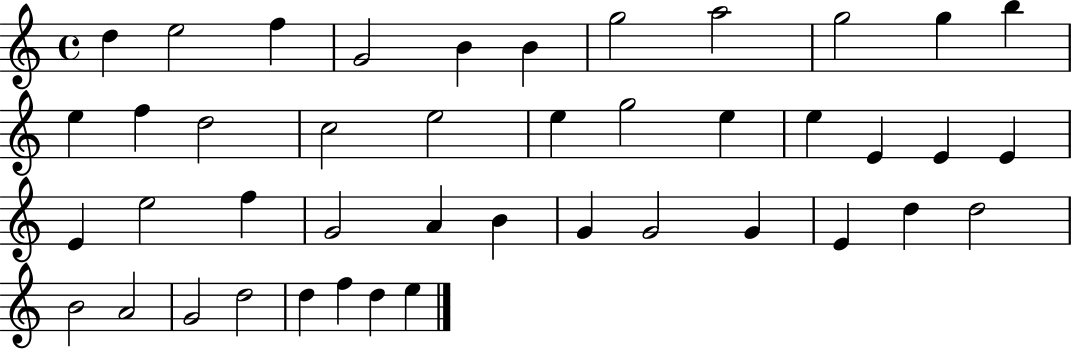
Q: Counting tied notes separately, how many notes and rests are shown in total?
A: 43